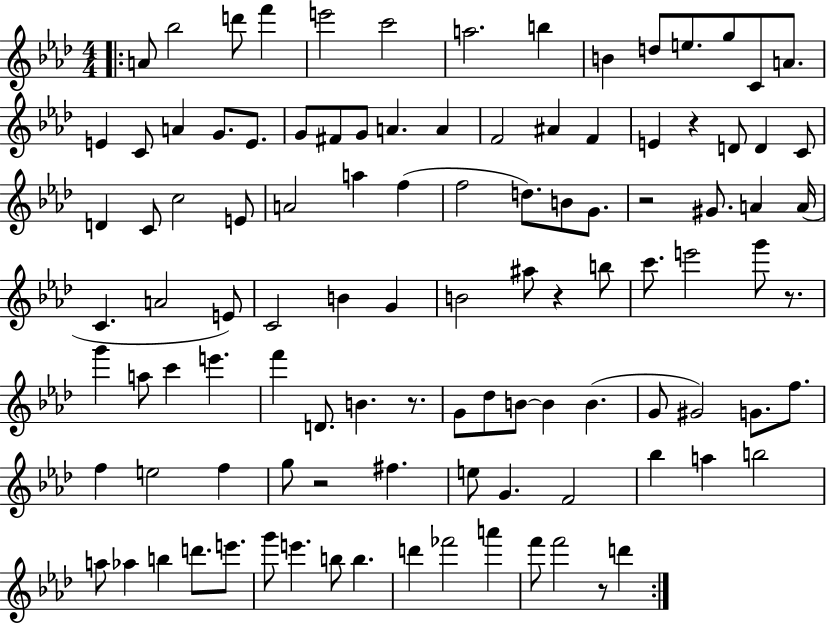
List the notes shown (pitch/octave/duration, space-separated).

A4/e Bb5/h D6/e F6/q E6/h C6/h A5/h. B5/q B4/q D5/e E5/e. G5/e C4/e A4/e. E4/q C4/e A4/q G4/e. E4/e. G4/e F#4/e G4/e A4/q. A4/q F4/h A#4/q F4/q E4/q R/q D4/e D4/q C4/e D4/q C4/e C5/h E4/e A4/h A5/q F5/q F5/h D5/e. B4/e G4/e. R/h G#4/e. A4/q A4/s C4/q. A4/h E4/e C4/h B4/q G4/q B4/h A#5/e R/q B5/e C6/e. E6/h G6/e R/e. G6/q A5/e C6/q E6/q. F6/q D4/e. B4/q. R/e. G4/e Db5/e B4/e B4/q B4/q. G4/e G#4/h G4/e. F5/e. F5/q E5/h F5/q G5/e R/h F#5/q. E5/e G4/q. F4/h Bb5/q A5/q B5/h A5/e Ab5/q B5/q D6/e. E6/e. G6/e E6/q. B5/e B5/q. D6/q Fb6/h A6/q F6/e F6/h R/e D6/q